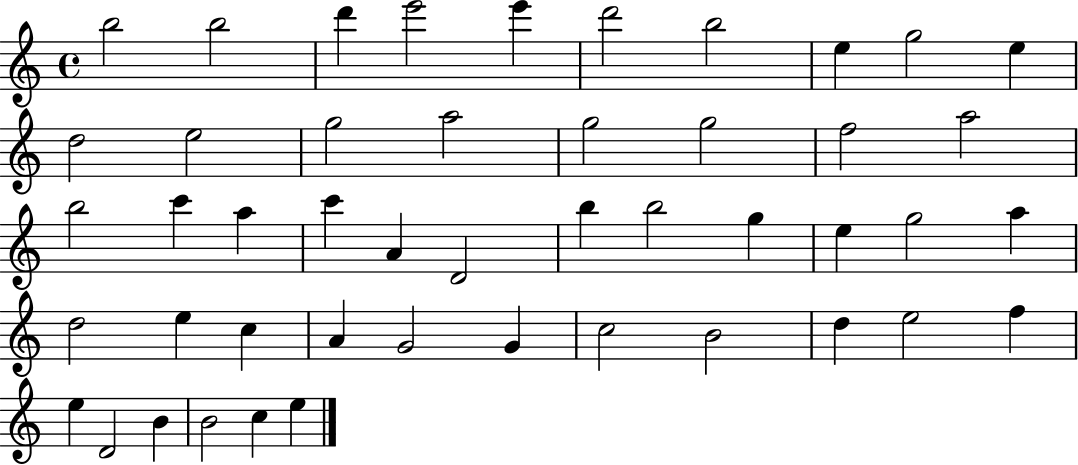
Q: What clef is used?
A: treble